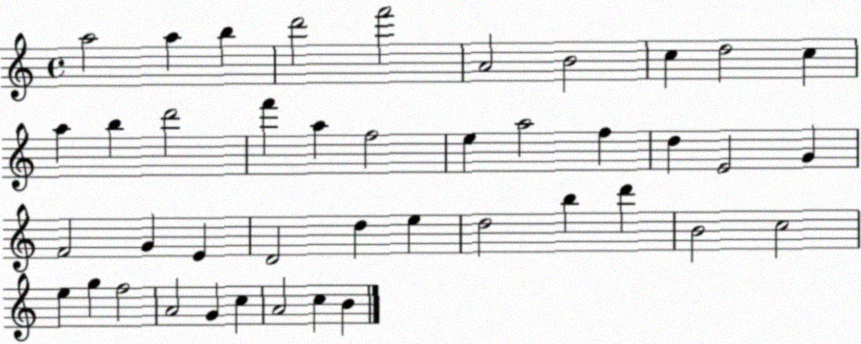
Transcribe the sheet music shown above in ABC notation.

X:1
T:
M:C
L:1/8
K:C
a4 a2 b2 | d'4 f'4 | A4 B4 | c2 d4 c2 |
a2 b2 d'4 | f'2 a2 f4 | e2 a4 f2 | d2 E4 G2 |
F4 G2 E2 | D4 d2 e2 | d4 b2 d'2 | B4 c4 |
e2 g2 f4 | A4 G2 c2 | A4 c2 B2 |]